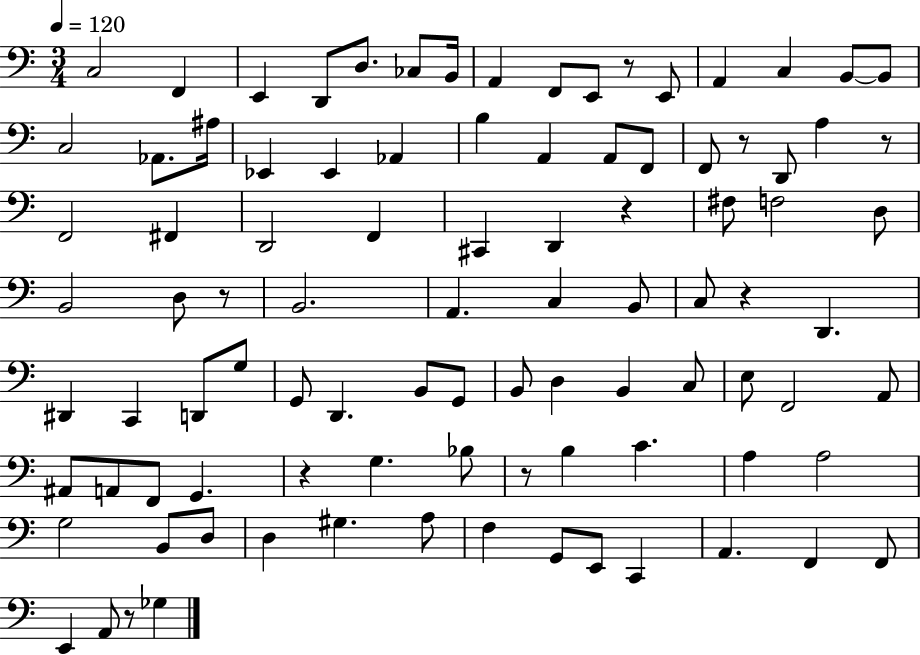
X:1
T:
M:3/4
L:1/8
Q:1/4=120
K:C clef=bass
C,4 F,,2 | E,,2 D,, D,3/2 _C, B,,/2 | A,,2 F,, E,, z E,, | A,,2 C,2 B,,- B,, |
C,4 _A,,3/2 ^A,/2 | _E,,2 _E,,2 _A,,2 | B,2 A,,2 A,, F,, | F,, z D,, A,2 z |
F,,4 ^F,,2 | D,,4 F,,2 | ^C,,2 D,,2 z2 | ^F, =F,4 D, |
B,,4 D, z | B,,6 | A,,3 C,2 B,, | C, z2 D,,3 |
^D,,2 C,,2 =D,, G, | G,, D,,3 B,, G,, | B,, D,2 B,,2 C, | E, F,,4 A,, |
^A,, =A,, F,, G,,3 | z2 G,3 _B, | z B,2 C3 | A,2 A,4 |
G,4 B,, D, | D,2 ^G,3 A, | F,2 G,, E,, C,,2 | A,,3 F,,2 F,, |
E,,2 A,, z _G,2 |]